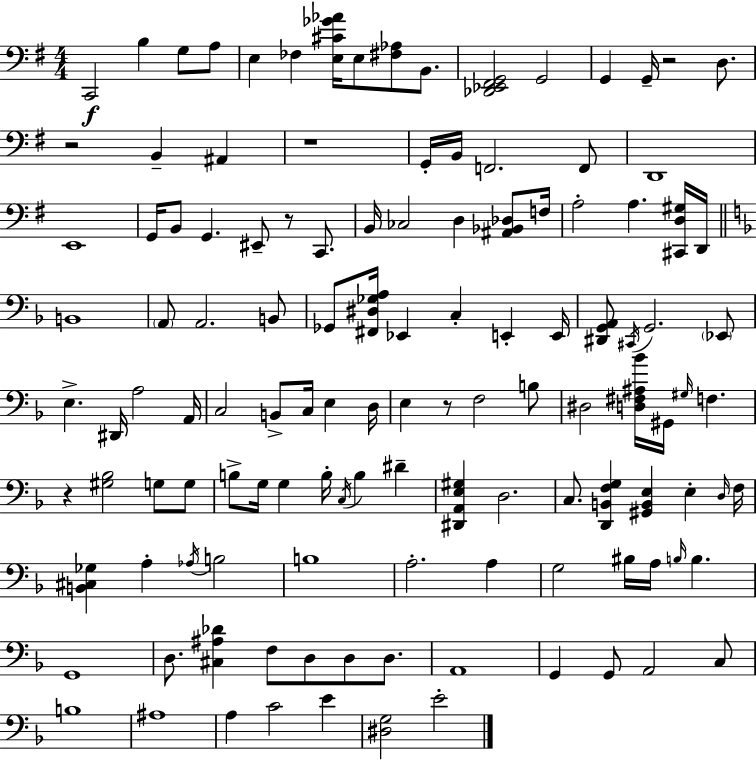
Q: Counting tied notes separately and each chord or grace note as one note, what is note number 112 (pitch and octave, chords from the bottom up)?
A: A#3